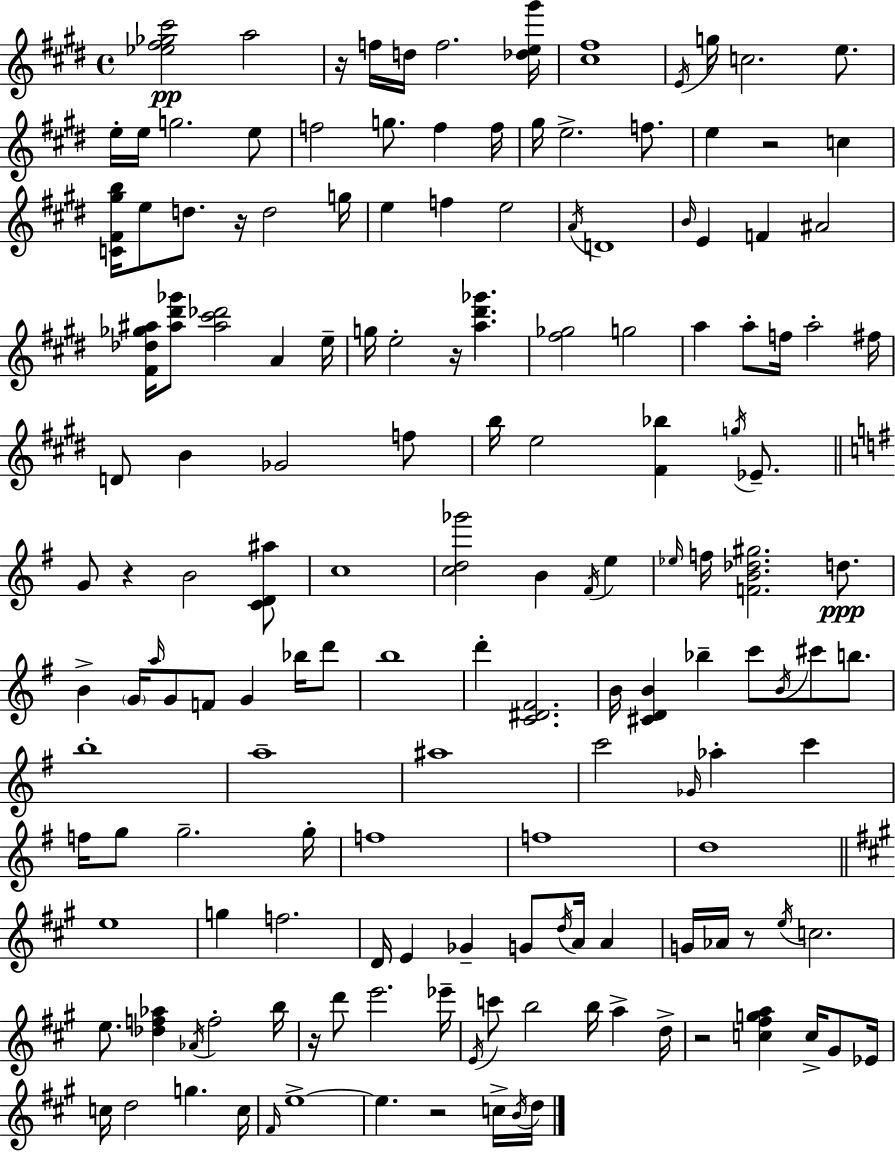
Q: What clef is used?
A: treble